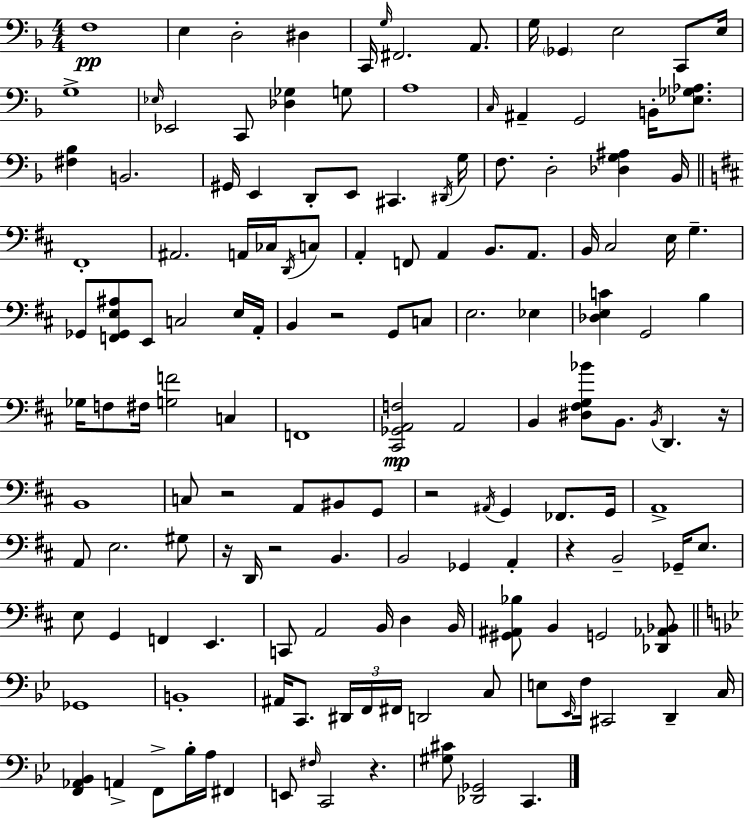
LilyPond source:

{
  \clef bass
  \numericTimeSignature
  \time 4/4
  \key f \major
  f1\pp | e4 d2-. dis4 | c,16 \grace { g16 } fis,2. a,8. | g16 \parenthesize ges,4 e2 c,8 e16 | \break g1-> | \grace { ees16 } ees,2 c,8 <des ges>4 g8 | a1 | \grace { c16 } ais,4-- g,2 b,16-. <ees ges aes>8. | \break <fis bes>4 b,2. | gis,16 e,4 d,8-. e,8 cis,4. \acciaccatura { dis,16 } g16 | f8. d2-. <des g ais>4 bes,16 | \bar "||" \break \key d \major fis,1-. | ais,2. a,16 ces16 \acciaccatura { d,16 } c8 | a,4-. f,8 a,4 b,8. a,8. | b,16 cis2 e16 g4.-- | \break ges,8 <f, ges, e ais>8 e,8 c2 e16 a,16-. | b,4 r2 g,8 c8 | e2. ees4 | <des e c'>4 g,2 b4 | \break ges16 f8 fis16 <g f'>2 c4 | f,1 | <cis, ges, a, f>2\mp a,2 | b,4 <dis fis g bes'>8 b,8. \acciaccatura { b,16 } d,4. r16 | \break b,1 | c8 r2 a,8 bis,8 g,8 | r2 \acciaccatura { ais,16 } g,4 fes,8. g,16 | a,1-> | \break a,8 e2. gis8 | r16 d,16 r2 b,4. | b,2 ges,4 a,4-. | r4 b,2-- ges,16-- e8. | \break e8 g,4 f,4 e,4. | c,8 a,2 b,16 d4 b,16 | <gis, ais, bes>8 b,4 g,2 <des, aes, bes,>8 | \bar "||" \break \key g \minor ges,1 | b,1-. | ais,16 c,8. \tuplet 3/2 { dis,16 f,16 fis,16 } d,2 c8 | e8 \grace { ees,16 } f16 cis,2 d,4-- c16 | \break <f, aes, bes,>4 a,4-> f,8-> bes16-. a16 fis,4 | e,8 \grace { fis16 } c,2 r4. | <gis cis'>8 <des, ges,>2 c,4. | \bar "|."
}